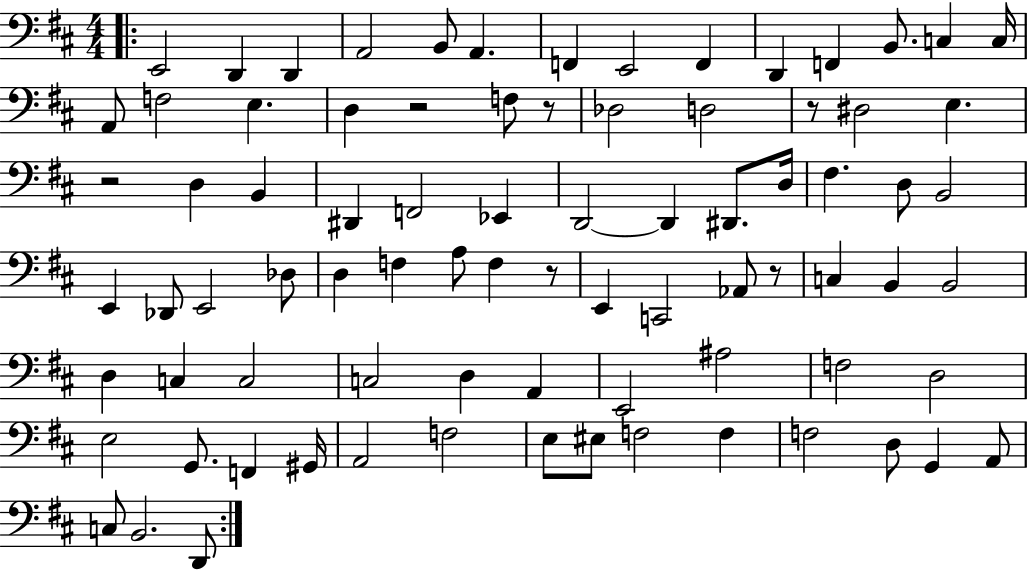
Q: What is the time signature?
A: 4/4